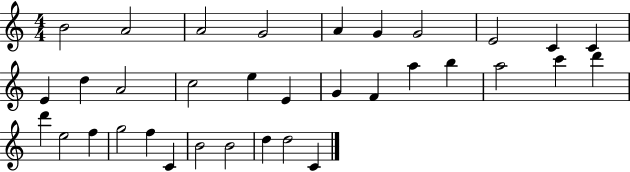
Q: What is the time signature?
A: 4/4